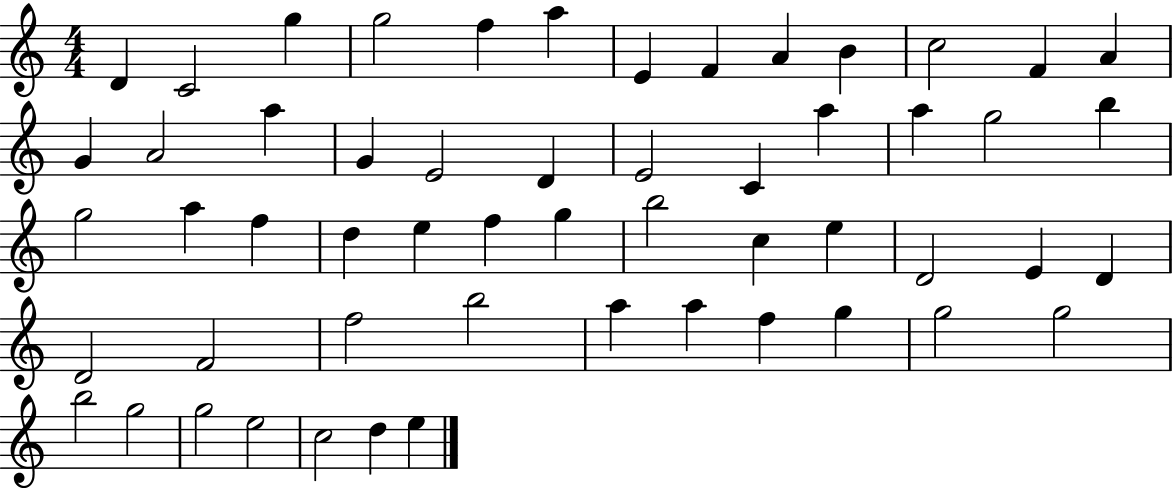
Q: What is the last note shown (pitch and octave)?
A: E5